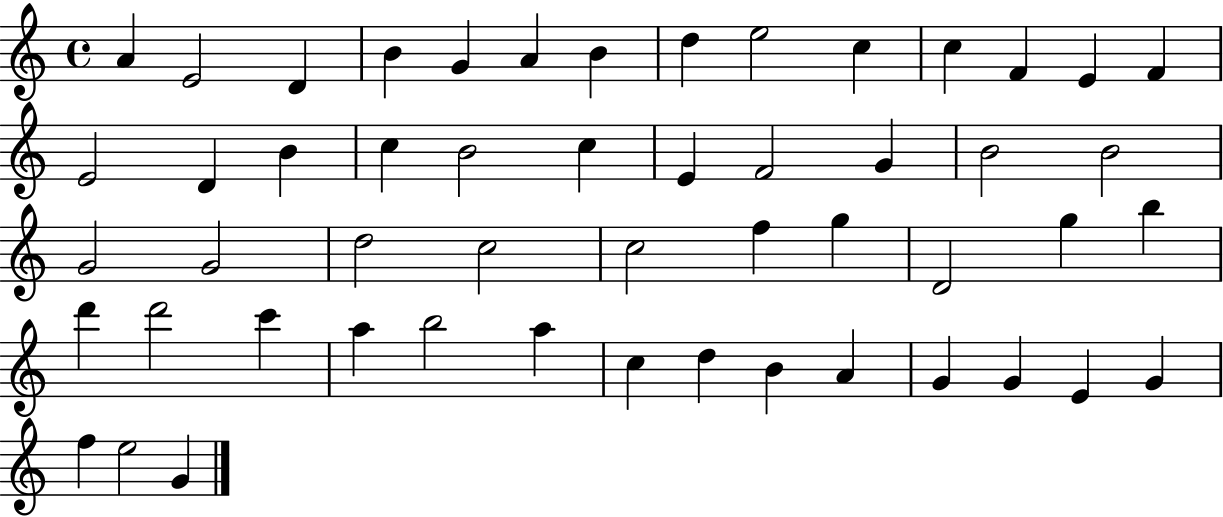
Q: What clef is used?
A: treble